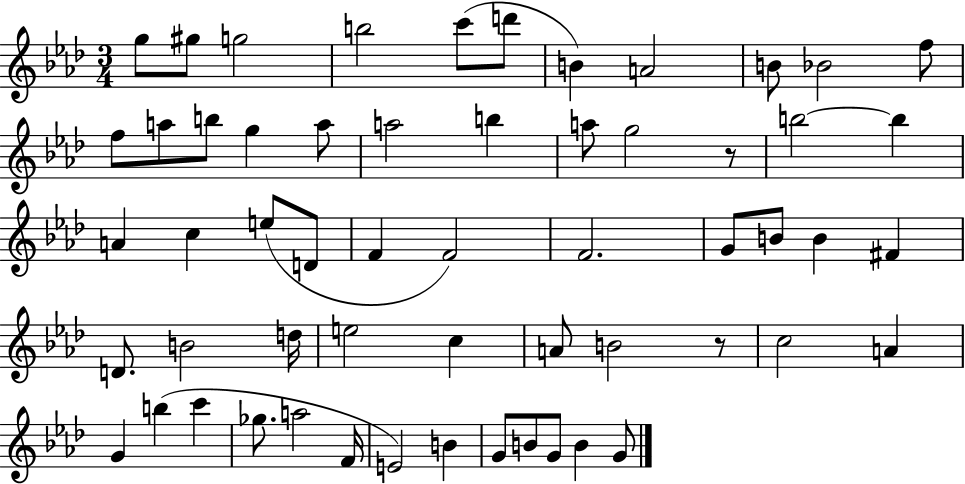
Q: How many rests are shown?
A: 2